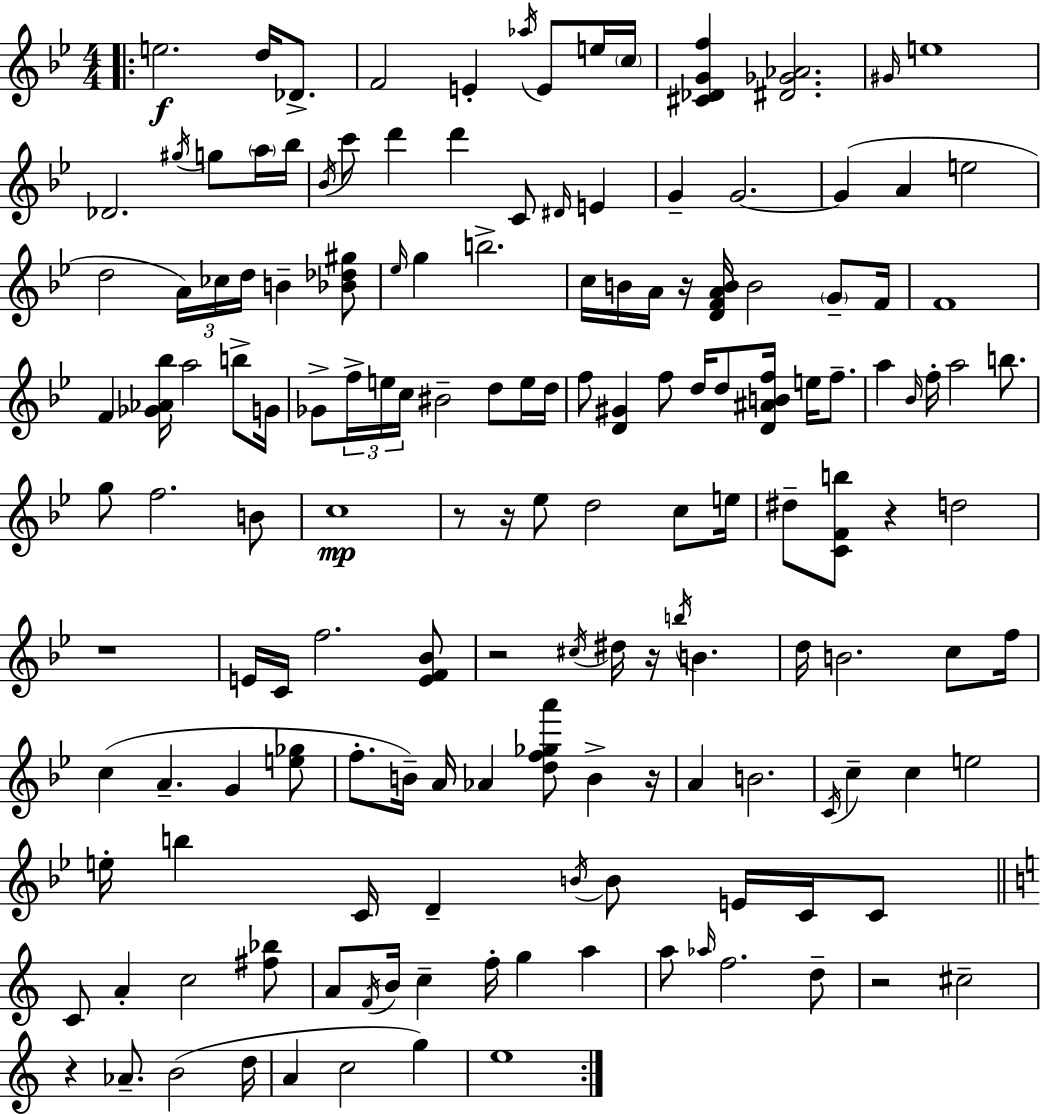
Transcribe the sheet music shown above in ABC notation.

X:1
T:
M:4/4
L:1/8
K:Bb
|: !f!=e6 d/2 !accent!_D3/2 | F4 .=E2 {/_a/2} =E =e/2 c/2 | [^C_DGf]2 [^D_G_A]6 | {^G/2} =e8 |
_D6 {/^g/2} =g a/2 b/2 | {/B/2} c' d'2 d'2 C {^D/2} =E2 | !tenuto!G2 G6- | (G2 A2 =e4 |
d4 (3A/2) _c/2 d/2 !tenuto!=B2 [_B_d^g] | {e/2} g2 !accent!=b6 | c/2 =B/2 A/2 z/2 [DFA=B]/2 =B4 !tenuto!G F/2 | F8 |
F2 [_G_Ab]/2 =a4 !accent!=b =G/2 | !accent!_G (3!accent!f/2 =e/2 c/2 !tenuto!^B4 d =e/2 d/2 | f [D^G]2 f d/2 d [D^A=Bf]/2 =e/2 !tenuto!f3/2 | a2 {B/2} .f/2 a4 =b3/2 |
g f6 =B | !mp!c8 | z z/2 e d4 c =e/2 | !tenuto!^d [CF=b] z2 =d4 |
z8 | =E/2 C/2 f6 [=EFB] | z4 {/^c/2} ^d/2 z/2 {/=b/2} =B3 | d/2 =B6 c f/2 |
(c2 !tenuto!A3 G2 [=e_g] | .f3/2 !tenuto!=B/2) A/2 _A2 [df_g=a'] !accent!=B2 z/2 | A2 =B6 | {/C/2} !tenuto!c2 c2 =e4 |
.=e/2 =b2 C/2 !tenuto!D2 {/=B/2} =B =E/2 C/2 C ||
K:Am
C .A2 c4 [^f_b] | A {/F/2} B/2 !tenuto!c2 .f/2 g2 a2 | a {_a/2} f6 !tenuto!d | z4 !tenuto!^c4 |
z2 !tenuto!_A3/2 (B4 d/2 | A2 c4 g2) | e8 :|